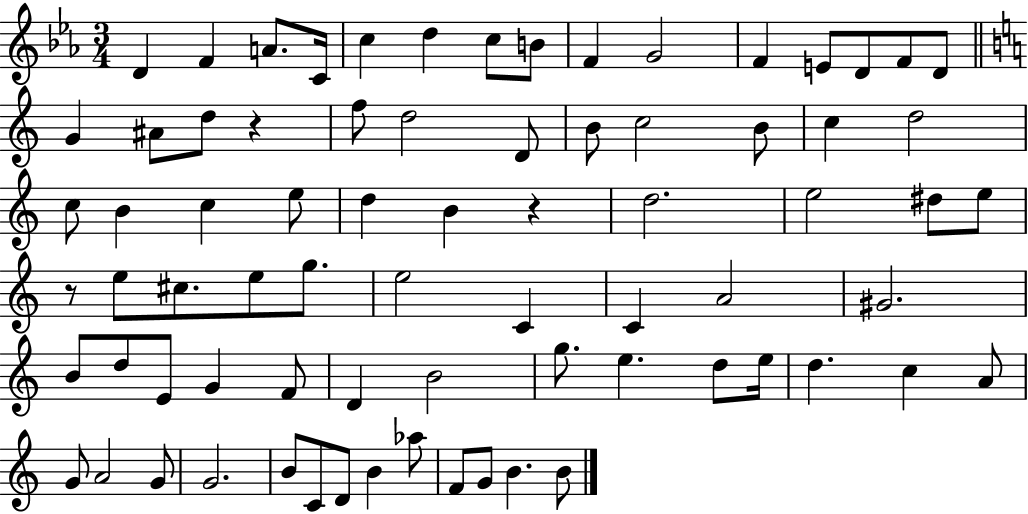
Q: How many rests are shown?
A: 3